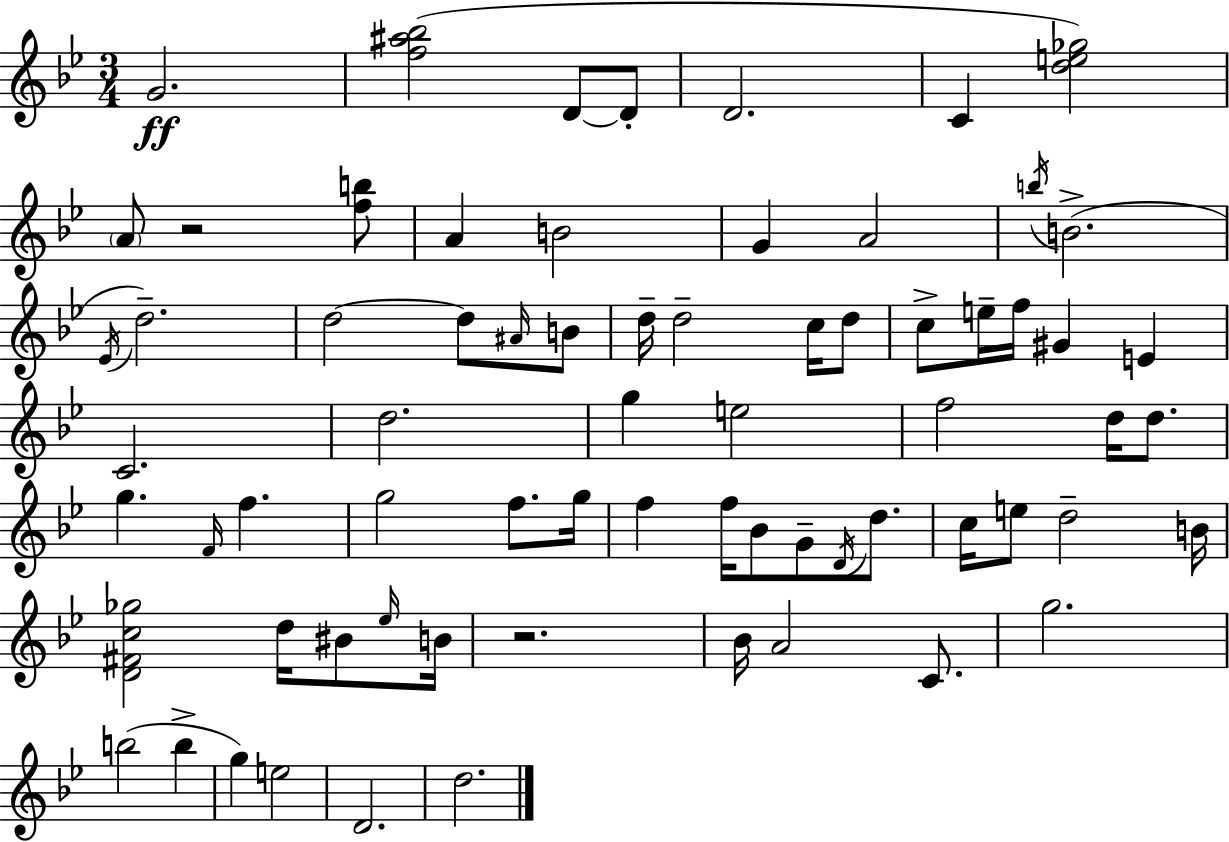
X:1
T:
M:3/4
L:1/8
K:Bb
!ff!G6 | ([f^ab]4 D- .D | D6 | C2 [d=e_g]4) |
A z4 [f=b] | A2 =B4 | G2 A4 | {/=b/2} (!accent!=B6 |
{/E/2} !tenuto!d6) | d4- d {^A/2} =B | !tenuto!d/2 !tenuto!d4 c/2 d | !accent!c !tenuto!=e/2 f/2 ^G2 =E2 |
C6 | d6 | g2 =e4 | f4 d/2 d3/2 |
g3 {F/2} f3 | g4 f3/2 g/2 | f2 f/2 B !tenuto!G {/D/2} d3/2 | c/2 =e !tenuto!d4 =B/2 |
[D^Fc_g]4 d/2 ^B {e/2} =B/2 | z6 | B/2 A4 C3/2 | g6 |
(=b4 !accent!=b2 | g2) =e4 | D6 | d6 |]